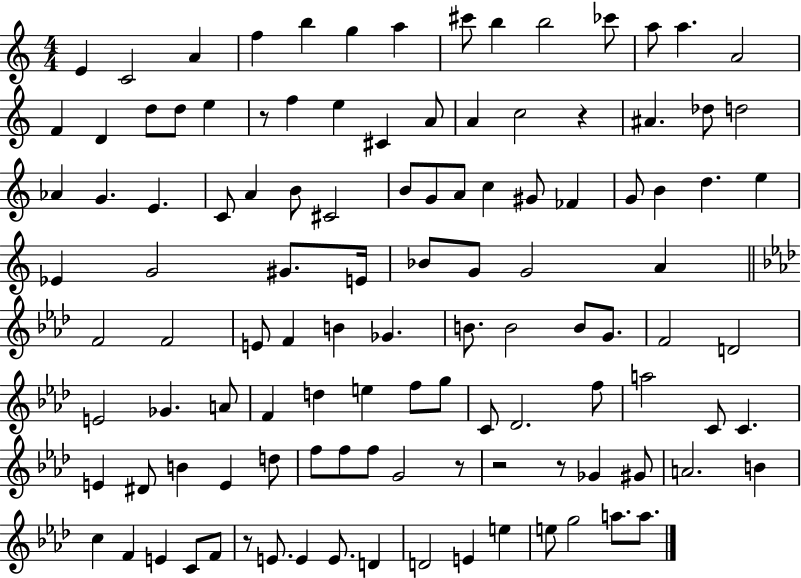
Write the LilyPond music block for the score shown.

{
  \clef treble
  \numericTimeSignature
  \time 4/4
  \key c \major
  e'4 c'2 a'4 | f''4 b''4 g''4 a''4 | cis'''8 b''4 b''2 ces'''8 | a''8 a''4. a'2 | \break f'4 d'4 d''8 d''8 e''4 | r8 f''4 e''4 cis'4 a'8 | a'4 c''2 r4 | ais'4. des''8 d''2 | \break aes'4 g'4. e'4. | c'8 a'4 b'8 cis'2 | b'8 g'8 a'8 c''4 gis'8 fes'4 | g'8 b'4 d''4. e''4 | \break ees'4 g'2 gis'8. e'16 | bes'8 g'8 g'2 a'4 | \bar "||" \break \key aes \major f'2 f'2 | e'8 f'4 b'4 ges'4. | b'8. b'2 b'8 g'8. | f'2 d'2 | \break e'2 ges'4. a'8 | f'4 d''4 e''4 f''8 g''8 | c'8 des'2. f''8 | a''2 c'8 c'4. | \break e'4 dis'8 b'4 e'4 d''8 | f''8 f''8 f''8 g'2 r8 | r2 r8 ges'4 gis'8 | a'2. b'4 | \break c''4 f'4 e'4 c'8 f'8 | r8 e'8. e'4 e'8. d'4 | d'2 e'4 e''4 | e''8 g''2 a''8. a''8. | \break \bar "|."
}